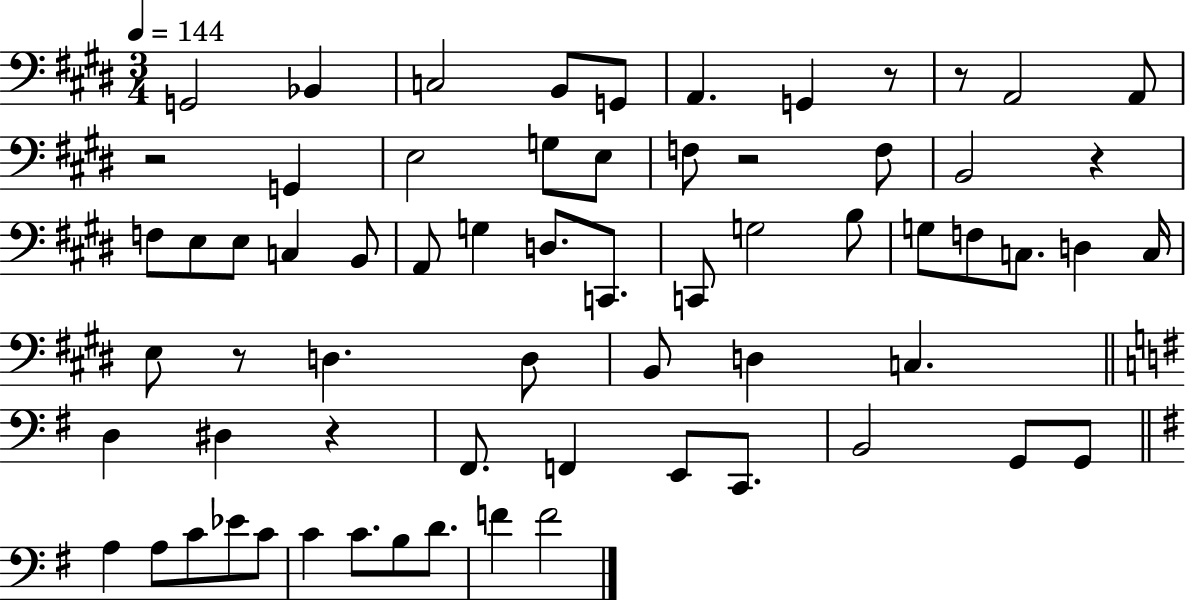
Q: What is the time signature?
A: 3/4